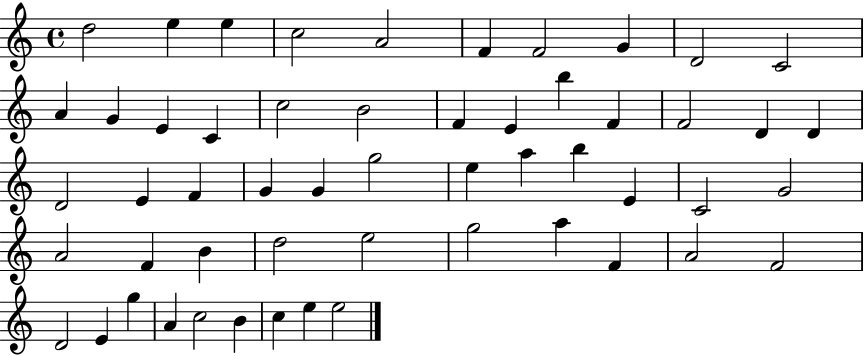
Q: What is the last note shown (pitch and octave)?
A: E5